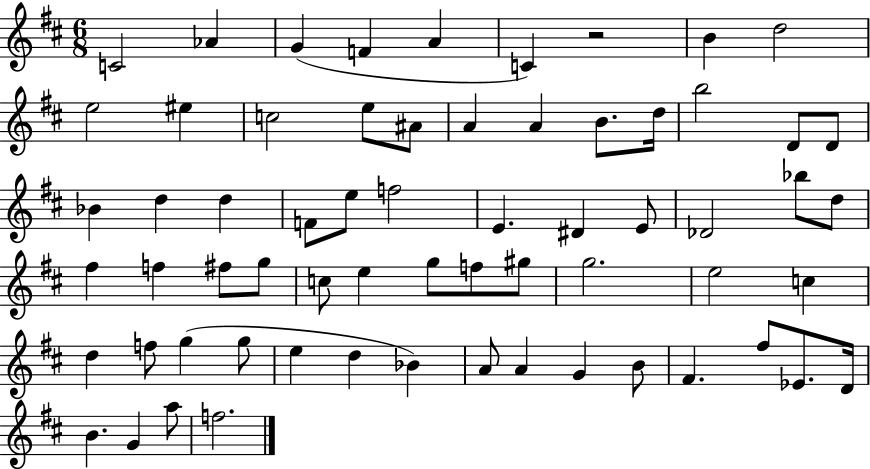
{
  \clef treble
  \numericTimeSignature
  \time 6/8
  \key d \major
  c'2 aes'4 | g'4( f'4 a'4 | c'4) r2 | b'4 d''2 | \break e''2 eis''4 | c''2 e''8 ais'8 | a'4 a'4 b'8. d''16 | b''2 d'8 d'8 | \break bes'4 d''4 d''4 | f'8 e''8 f''2 | e'4. dis'4 e'8 | des'2 bes''8 d''8 | \break fis''4 f''4 fis''8 g''8 | c''8 e''4 g''8 f''8 gis''8 | g''2. | e''2 c''4 | \break d''4 f''8 g''4( g''8 | e''4 d''4 bes'4) | a'8 a'4 g'4 b'8 | fis'4. fis''8 ees'8. d'16 | \break b'4. g'4 a''8 | f''2. | \bar "|."
}